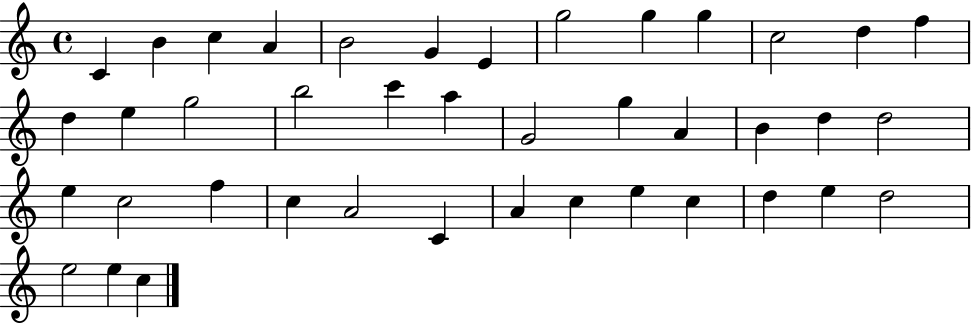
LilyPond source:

{
  \clef treble
  \time 4/4
  \defaultTimeSignature
  \key c \major
  c'4 b'4 c''4 a'4 | b'2 g'4 e'4 | g''2 g''4 g''4 | c''2 d''4 f''4 | \break d''4 e''4 g''2 | b''2 c'''4 a''4 | g'2 g''4 a'4 | b'4 d''4 d''2 | \break e''4 c''2 f''4 | c''4 a'2 c'4 | a'4 c''4 e''4 c''4 | d''4 e''4 d''2 | \break e''2 e''4 c''4 | \bar "|."
}